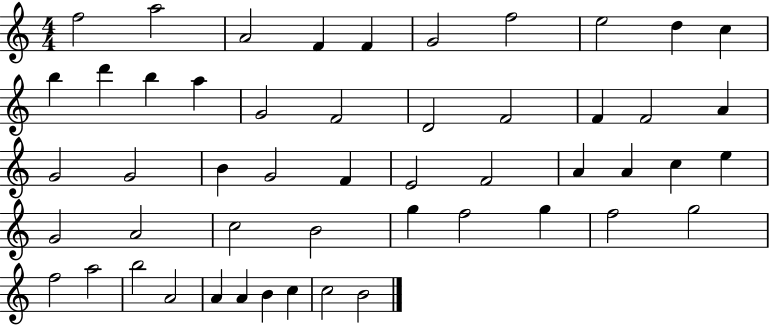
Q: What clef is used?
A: treble